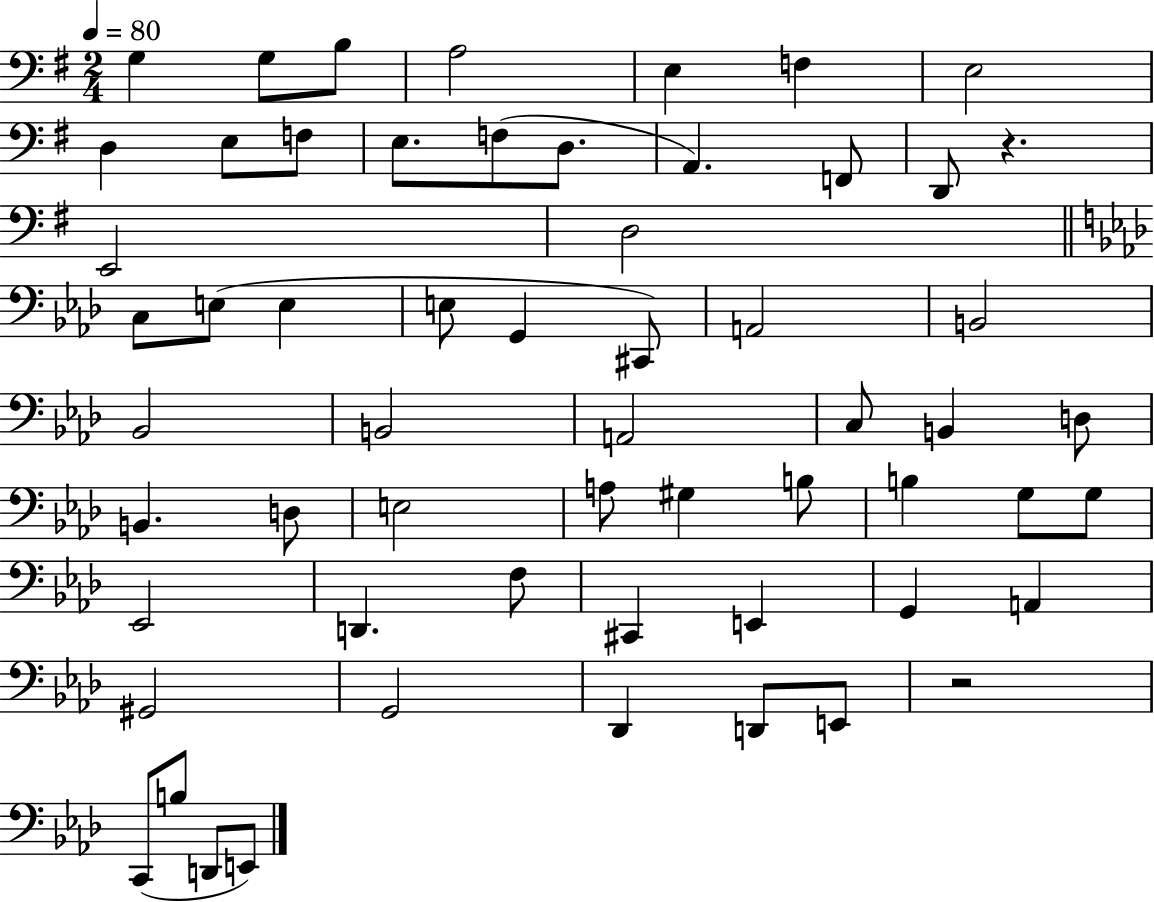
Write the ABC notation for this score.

X:1
T:
M:2/4
L:1/8
Q:1/4=80
K:G clef=bass
G,2 G, B, | A,4 | E,2 =F,2 | E,4 |
D,2 E, =F, | E,3/2 (=F, D,3/2 | A,,3) =F,, | D,, z3 |
E,,4 | D,4 ||
K:Ab clef=bass
C, (=E, =E,2 | =E, G,,2 ^C,,) | =A,,4 | =B,,4 |
B,,4 | =B,,4 | =A,,4 | C, =B,,2 =D, |
=B,,3 =D, | =E,4 | =A, ^G,2 =B, | =B,2 G, G, |
E,,4 | =D,,3 F, | ^C,,2 =E,,2 | G,,2 =A,,2 |
^G,,4 | G,,4 | D,,2 =D,, =E,, | z4 |
(C,, =B, =D,, =E,,) |]